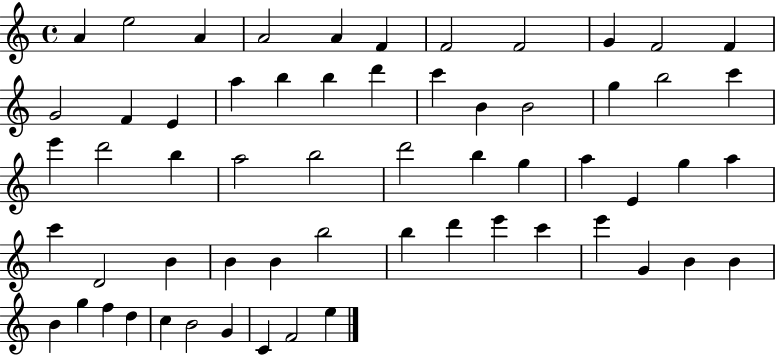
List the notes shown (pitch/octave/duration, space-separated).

A4/q E5/h A4/q A4/h A4/q F4/q F4/h F4/h G4/q F4/h F4/q G4/h F4/q E4/q A5/q B5/q B5/q D6/q C6/q B4/q B4/h G5/q B5/h C6/q E6/q D6/h B5/q A5/h B5/h D6/h B5/q G5/q A5/q E4/q G5/q A5/q C6/q D4/h B4/q B4/q B4/q B5/h B5/q D6/q E6/q C6/q E6/q G4/q B4/q B4/q B4/q G5/q F5/q D5/q C5/q B4/h G4/q C4/q F4/h E5/q